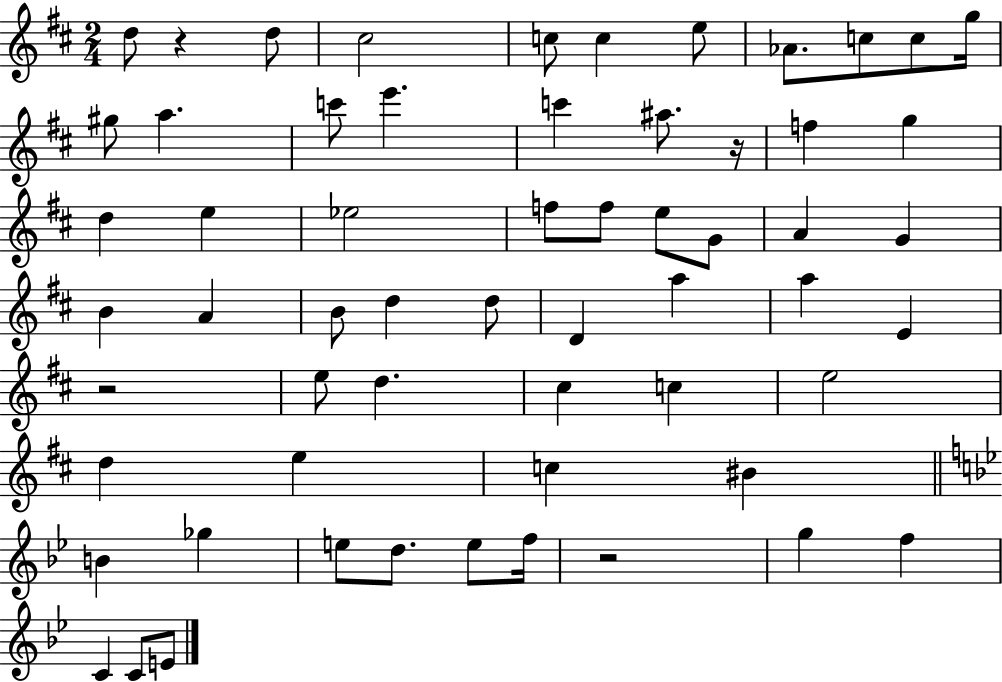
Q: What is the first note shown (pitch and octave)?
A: D5